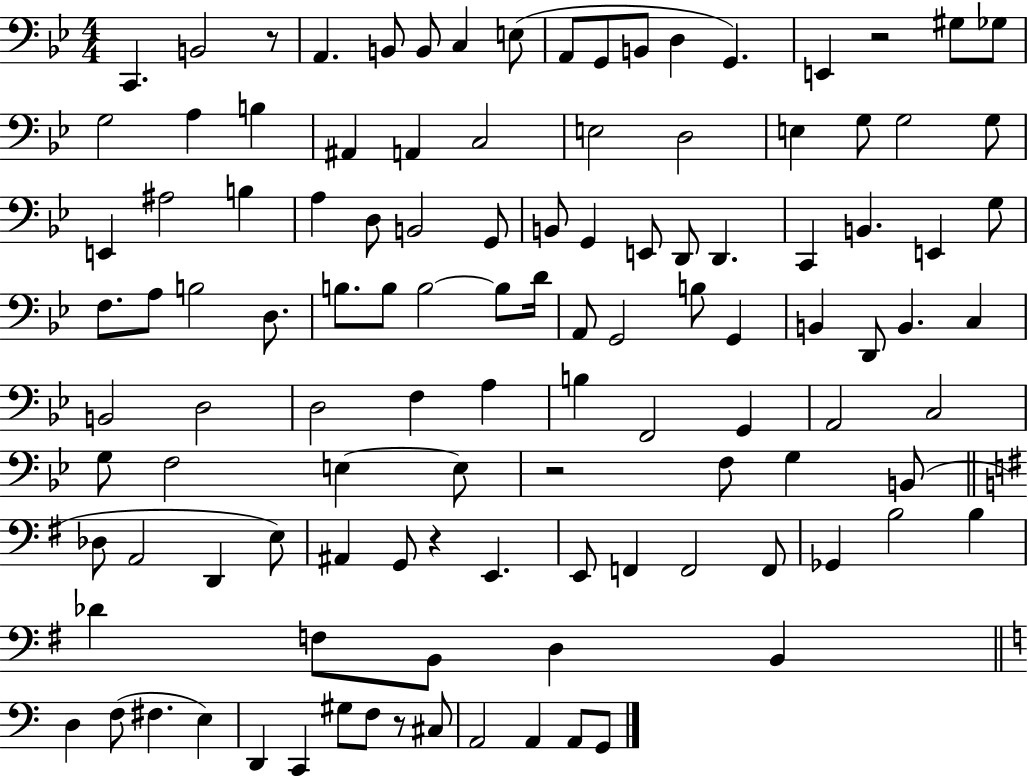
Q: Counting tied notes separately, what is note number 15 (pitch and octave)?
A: Gb3